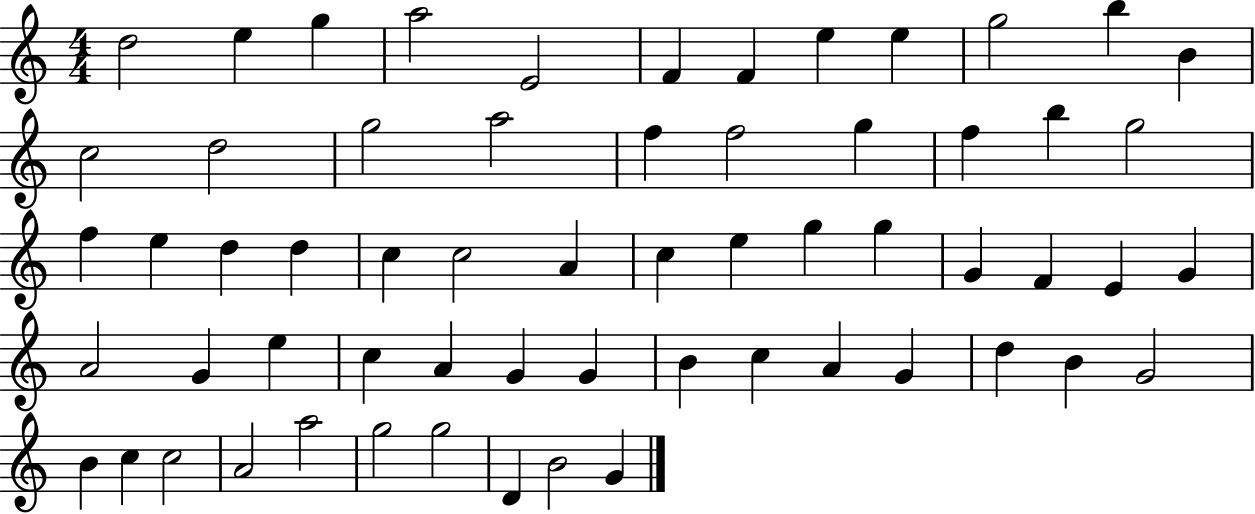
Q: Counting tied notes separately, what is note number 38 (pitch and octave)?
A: A4